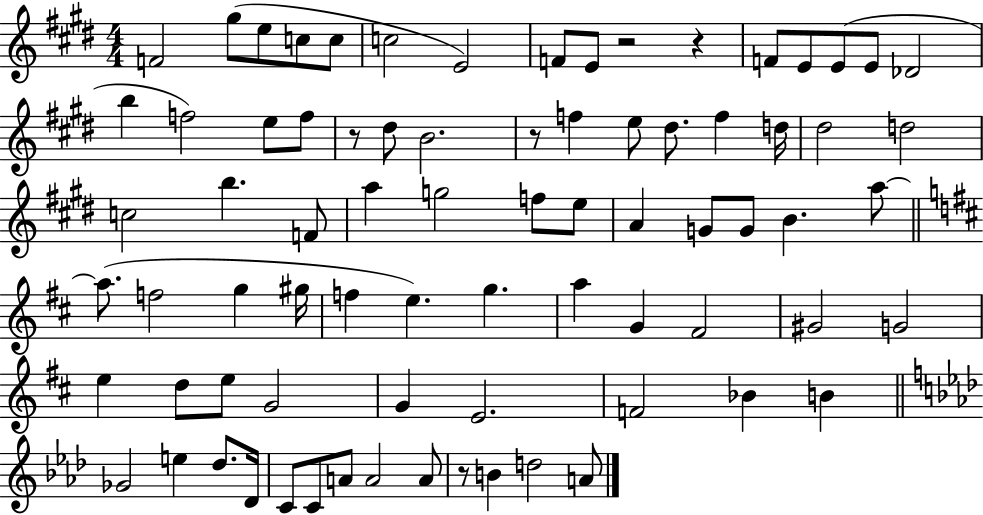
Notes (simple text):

F4/h G#5/e E5/e C5/e C5/e C5/h E4/h F4/e E4/e R/h R/q F4/e E4/e E4/e E4/e Db4/h B5/q F5/h E5/e F5/e R/e D#5/e B4/h. R/e F5/q E5/e D#5/e. F5/q D5/s D#5/h D5/h C5/h B5/q. F4/e A5/q G5/h F5/e E5/e A4/q G4/e G4/e B4/q. A5/e A5/e. F5/h G5/q G#5/s F5/q E5/q. G5/q. A5/q G4/q F#4/h G#4/h G4/h E5/q D5/e E5/e G4/h G4/q E4/h. F4/h Bb4/q B4/q Gb4/h E5/q Db5/e. Db4/s C4/e C4/e A4/e A4/h A4/e R/e B4/q D5/h A4/e